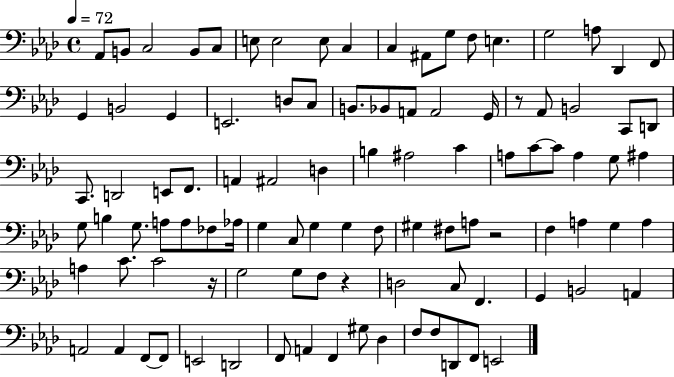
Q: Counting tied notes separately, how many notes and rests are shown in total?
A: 100